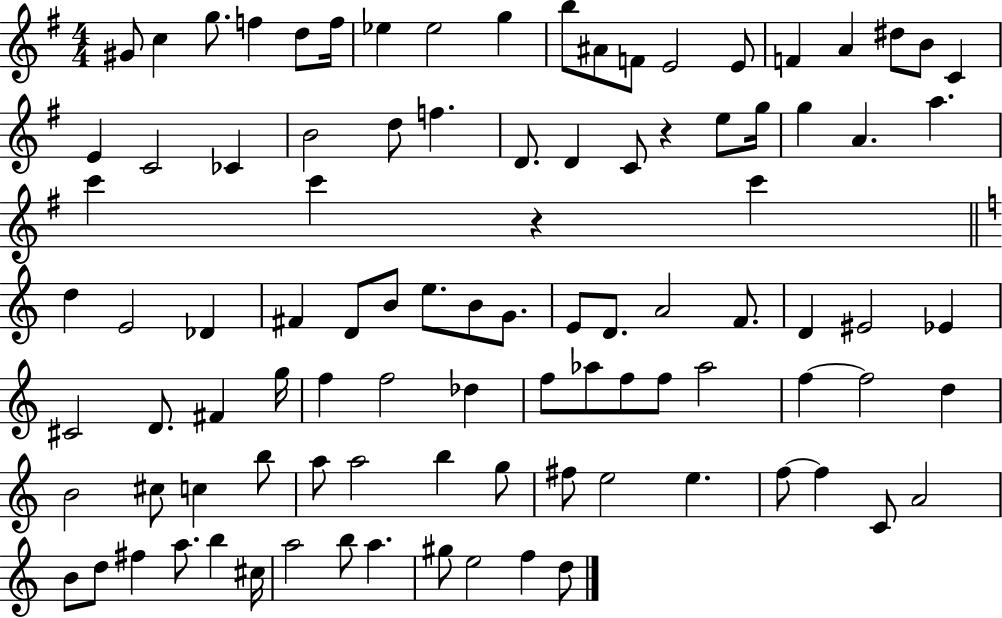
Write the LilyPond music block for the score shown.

{
  \clef treble
  \numericTimeSignature
  \time 4/4
  \key g \major
  gis'8 c''4 g''8. f''4 d''8 f''16 | ees''4 ees''2 g''4 | b''8 ais'8 f'8 e'2 e'8 | f'4 a'4 dis''8 b'8 c'4 | \break e'4 c'2 ces'4 | b'2 d''8 f''4. | d'8. d'4 c'8 r4 e''8 g''16 | g''4 a'4. a''4. | \break c'''4 c'''4 r4 c'''4 | \bar "||" \break \key a \minor d''4 e'2 des'4 | fis'4 d'8 b'8 e''8. b'8 g'8. | e'8 d'8. a'2 f'8. | d'4 eis'2 ees'4 | \break cis'2 d'8. fis'4 g''16 | f''4 f''2 des''4 | f''8 aes''8 f''8 f''8 aes''2 | f''4~ f''2 d''4 | \break b'2 cis''8 c''4 b''8 | a''8 a''2 b''4 g''8 | fis''8 e''2 e''4. | f''8~ f''4 c'8 a'2 | \break b'8 d''8 fis''4 a''8. b''4 cis''16 | a''2 b''8 a''4. | gis''8 e''2 f''4 d''8 | \bar "|."
}